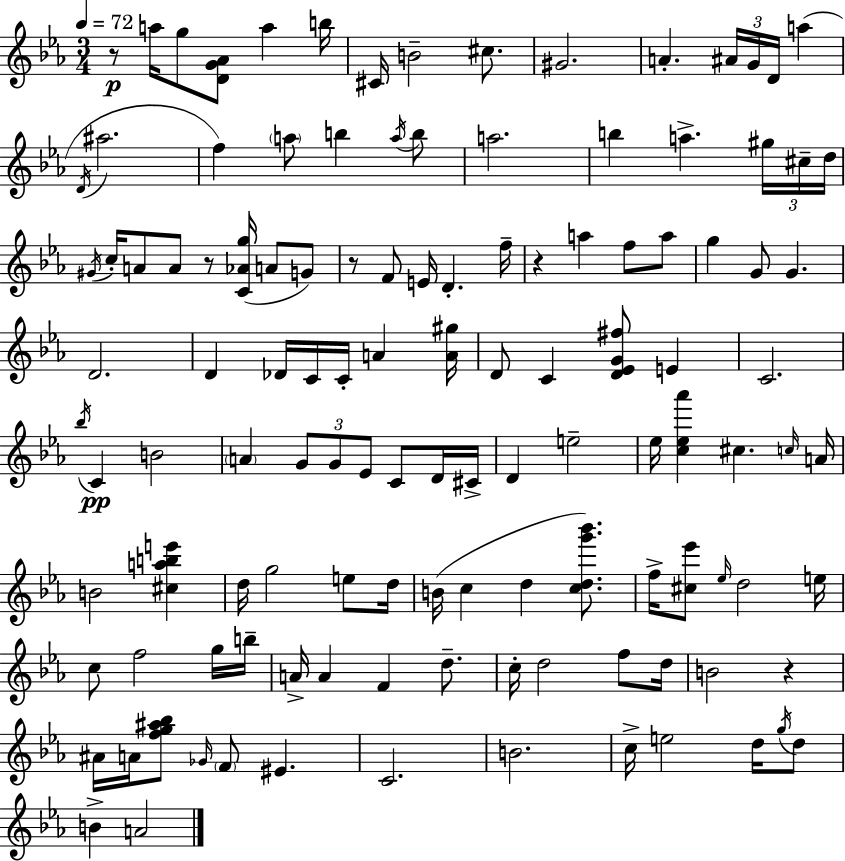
{
  \clef treble
  \numericTimeSignature
  \time 3/4
  \key c \minor
  \tempo 4 = 72
  r8\p a''16 g''8 <d' g' aes'>8 a''4 b''16 | cis'16 b'2-- cis''8. | gis'2. | a'4.-. \tuplet 3/2 { ais'16 g'16 d'16 } a''4( | \break \acciaccatura { d'16 } ais''2. | f''4) \parenthesize a''8 b''4 \acciaccatura { a''16 } b''8 | a''2. | b''4 a''4.-> \tuplet 3/2 { gis''16 cis''16-- d''16 } | \break \acciaccatura { gis'16 } c''16-. a'8 a'8 r8 <c' aes' g''>16( a'8 g'8) | r8 f'8 e'16 d'4.-. f''16-- | r4 a''4 f''8 a''8 | g''4 g'8 g'4. | \break d'2. | d'4 des'16 c'16 c'16-. a'4 <a' gis''>16 | d'8 c'4 <d' ees' g' fis''>8 e'4 | c'2. | \break \acciaccatura { bes''16 }\pp c'4 b'2 | \parenthesize a'4 \tuplet 3/2 { g'8 g'8 ees'8 } c'8 d'16 cis'16-> | d'4 e''2-- | ees''16 <c'' ees'' aes'''>4 cis''4. \grace { c''16 } a'16 | \break b'2 <cis'' a'' b'' e'''>4 | d''16 g''2 e''8 d''16 | b'16( c''4 d''4 <c'' d'' g''' bes'''>8.) | f''16-> <cis'' ees'''>8 \grace { ees''16 } d''2 e''16 | \break c''8 f''2 g''16 b''16-- | a'16-> a'4 f'4 d''8.-- | c''16-. d''2 f''8 d''16 | b'2 r4 | \break ais'16 a'16 <f'' g'' ais'' bes''>8 \grace { ges'16 } \parenthesize f'8 eis'4. | c'2. | b'2. | c''16-> e''2 d''16 \acciaccatura { g''16 } d''8 | \break b'4-> a'2 | \bar "|."
}